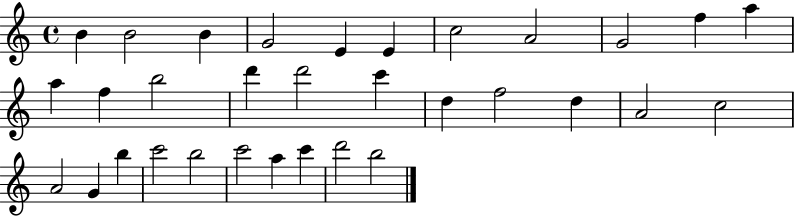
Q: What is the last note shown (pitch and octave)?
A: B5